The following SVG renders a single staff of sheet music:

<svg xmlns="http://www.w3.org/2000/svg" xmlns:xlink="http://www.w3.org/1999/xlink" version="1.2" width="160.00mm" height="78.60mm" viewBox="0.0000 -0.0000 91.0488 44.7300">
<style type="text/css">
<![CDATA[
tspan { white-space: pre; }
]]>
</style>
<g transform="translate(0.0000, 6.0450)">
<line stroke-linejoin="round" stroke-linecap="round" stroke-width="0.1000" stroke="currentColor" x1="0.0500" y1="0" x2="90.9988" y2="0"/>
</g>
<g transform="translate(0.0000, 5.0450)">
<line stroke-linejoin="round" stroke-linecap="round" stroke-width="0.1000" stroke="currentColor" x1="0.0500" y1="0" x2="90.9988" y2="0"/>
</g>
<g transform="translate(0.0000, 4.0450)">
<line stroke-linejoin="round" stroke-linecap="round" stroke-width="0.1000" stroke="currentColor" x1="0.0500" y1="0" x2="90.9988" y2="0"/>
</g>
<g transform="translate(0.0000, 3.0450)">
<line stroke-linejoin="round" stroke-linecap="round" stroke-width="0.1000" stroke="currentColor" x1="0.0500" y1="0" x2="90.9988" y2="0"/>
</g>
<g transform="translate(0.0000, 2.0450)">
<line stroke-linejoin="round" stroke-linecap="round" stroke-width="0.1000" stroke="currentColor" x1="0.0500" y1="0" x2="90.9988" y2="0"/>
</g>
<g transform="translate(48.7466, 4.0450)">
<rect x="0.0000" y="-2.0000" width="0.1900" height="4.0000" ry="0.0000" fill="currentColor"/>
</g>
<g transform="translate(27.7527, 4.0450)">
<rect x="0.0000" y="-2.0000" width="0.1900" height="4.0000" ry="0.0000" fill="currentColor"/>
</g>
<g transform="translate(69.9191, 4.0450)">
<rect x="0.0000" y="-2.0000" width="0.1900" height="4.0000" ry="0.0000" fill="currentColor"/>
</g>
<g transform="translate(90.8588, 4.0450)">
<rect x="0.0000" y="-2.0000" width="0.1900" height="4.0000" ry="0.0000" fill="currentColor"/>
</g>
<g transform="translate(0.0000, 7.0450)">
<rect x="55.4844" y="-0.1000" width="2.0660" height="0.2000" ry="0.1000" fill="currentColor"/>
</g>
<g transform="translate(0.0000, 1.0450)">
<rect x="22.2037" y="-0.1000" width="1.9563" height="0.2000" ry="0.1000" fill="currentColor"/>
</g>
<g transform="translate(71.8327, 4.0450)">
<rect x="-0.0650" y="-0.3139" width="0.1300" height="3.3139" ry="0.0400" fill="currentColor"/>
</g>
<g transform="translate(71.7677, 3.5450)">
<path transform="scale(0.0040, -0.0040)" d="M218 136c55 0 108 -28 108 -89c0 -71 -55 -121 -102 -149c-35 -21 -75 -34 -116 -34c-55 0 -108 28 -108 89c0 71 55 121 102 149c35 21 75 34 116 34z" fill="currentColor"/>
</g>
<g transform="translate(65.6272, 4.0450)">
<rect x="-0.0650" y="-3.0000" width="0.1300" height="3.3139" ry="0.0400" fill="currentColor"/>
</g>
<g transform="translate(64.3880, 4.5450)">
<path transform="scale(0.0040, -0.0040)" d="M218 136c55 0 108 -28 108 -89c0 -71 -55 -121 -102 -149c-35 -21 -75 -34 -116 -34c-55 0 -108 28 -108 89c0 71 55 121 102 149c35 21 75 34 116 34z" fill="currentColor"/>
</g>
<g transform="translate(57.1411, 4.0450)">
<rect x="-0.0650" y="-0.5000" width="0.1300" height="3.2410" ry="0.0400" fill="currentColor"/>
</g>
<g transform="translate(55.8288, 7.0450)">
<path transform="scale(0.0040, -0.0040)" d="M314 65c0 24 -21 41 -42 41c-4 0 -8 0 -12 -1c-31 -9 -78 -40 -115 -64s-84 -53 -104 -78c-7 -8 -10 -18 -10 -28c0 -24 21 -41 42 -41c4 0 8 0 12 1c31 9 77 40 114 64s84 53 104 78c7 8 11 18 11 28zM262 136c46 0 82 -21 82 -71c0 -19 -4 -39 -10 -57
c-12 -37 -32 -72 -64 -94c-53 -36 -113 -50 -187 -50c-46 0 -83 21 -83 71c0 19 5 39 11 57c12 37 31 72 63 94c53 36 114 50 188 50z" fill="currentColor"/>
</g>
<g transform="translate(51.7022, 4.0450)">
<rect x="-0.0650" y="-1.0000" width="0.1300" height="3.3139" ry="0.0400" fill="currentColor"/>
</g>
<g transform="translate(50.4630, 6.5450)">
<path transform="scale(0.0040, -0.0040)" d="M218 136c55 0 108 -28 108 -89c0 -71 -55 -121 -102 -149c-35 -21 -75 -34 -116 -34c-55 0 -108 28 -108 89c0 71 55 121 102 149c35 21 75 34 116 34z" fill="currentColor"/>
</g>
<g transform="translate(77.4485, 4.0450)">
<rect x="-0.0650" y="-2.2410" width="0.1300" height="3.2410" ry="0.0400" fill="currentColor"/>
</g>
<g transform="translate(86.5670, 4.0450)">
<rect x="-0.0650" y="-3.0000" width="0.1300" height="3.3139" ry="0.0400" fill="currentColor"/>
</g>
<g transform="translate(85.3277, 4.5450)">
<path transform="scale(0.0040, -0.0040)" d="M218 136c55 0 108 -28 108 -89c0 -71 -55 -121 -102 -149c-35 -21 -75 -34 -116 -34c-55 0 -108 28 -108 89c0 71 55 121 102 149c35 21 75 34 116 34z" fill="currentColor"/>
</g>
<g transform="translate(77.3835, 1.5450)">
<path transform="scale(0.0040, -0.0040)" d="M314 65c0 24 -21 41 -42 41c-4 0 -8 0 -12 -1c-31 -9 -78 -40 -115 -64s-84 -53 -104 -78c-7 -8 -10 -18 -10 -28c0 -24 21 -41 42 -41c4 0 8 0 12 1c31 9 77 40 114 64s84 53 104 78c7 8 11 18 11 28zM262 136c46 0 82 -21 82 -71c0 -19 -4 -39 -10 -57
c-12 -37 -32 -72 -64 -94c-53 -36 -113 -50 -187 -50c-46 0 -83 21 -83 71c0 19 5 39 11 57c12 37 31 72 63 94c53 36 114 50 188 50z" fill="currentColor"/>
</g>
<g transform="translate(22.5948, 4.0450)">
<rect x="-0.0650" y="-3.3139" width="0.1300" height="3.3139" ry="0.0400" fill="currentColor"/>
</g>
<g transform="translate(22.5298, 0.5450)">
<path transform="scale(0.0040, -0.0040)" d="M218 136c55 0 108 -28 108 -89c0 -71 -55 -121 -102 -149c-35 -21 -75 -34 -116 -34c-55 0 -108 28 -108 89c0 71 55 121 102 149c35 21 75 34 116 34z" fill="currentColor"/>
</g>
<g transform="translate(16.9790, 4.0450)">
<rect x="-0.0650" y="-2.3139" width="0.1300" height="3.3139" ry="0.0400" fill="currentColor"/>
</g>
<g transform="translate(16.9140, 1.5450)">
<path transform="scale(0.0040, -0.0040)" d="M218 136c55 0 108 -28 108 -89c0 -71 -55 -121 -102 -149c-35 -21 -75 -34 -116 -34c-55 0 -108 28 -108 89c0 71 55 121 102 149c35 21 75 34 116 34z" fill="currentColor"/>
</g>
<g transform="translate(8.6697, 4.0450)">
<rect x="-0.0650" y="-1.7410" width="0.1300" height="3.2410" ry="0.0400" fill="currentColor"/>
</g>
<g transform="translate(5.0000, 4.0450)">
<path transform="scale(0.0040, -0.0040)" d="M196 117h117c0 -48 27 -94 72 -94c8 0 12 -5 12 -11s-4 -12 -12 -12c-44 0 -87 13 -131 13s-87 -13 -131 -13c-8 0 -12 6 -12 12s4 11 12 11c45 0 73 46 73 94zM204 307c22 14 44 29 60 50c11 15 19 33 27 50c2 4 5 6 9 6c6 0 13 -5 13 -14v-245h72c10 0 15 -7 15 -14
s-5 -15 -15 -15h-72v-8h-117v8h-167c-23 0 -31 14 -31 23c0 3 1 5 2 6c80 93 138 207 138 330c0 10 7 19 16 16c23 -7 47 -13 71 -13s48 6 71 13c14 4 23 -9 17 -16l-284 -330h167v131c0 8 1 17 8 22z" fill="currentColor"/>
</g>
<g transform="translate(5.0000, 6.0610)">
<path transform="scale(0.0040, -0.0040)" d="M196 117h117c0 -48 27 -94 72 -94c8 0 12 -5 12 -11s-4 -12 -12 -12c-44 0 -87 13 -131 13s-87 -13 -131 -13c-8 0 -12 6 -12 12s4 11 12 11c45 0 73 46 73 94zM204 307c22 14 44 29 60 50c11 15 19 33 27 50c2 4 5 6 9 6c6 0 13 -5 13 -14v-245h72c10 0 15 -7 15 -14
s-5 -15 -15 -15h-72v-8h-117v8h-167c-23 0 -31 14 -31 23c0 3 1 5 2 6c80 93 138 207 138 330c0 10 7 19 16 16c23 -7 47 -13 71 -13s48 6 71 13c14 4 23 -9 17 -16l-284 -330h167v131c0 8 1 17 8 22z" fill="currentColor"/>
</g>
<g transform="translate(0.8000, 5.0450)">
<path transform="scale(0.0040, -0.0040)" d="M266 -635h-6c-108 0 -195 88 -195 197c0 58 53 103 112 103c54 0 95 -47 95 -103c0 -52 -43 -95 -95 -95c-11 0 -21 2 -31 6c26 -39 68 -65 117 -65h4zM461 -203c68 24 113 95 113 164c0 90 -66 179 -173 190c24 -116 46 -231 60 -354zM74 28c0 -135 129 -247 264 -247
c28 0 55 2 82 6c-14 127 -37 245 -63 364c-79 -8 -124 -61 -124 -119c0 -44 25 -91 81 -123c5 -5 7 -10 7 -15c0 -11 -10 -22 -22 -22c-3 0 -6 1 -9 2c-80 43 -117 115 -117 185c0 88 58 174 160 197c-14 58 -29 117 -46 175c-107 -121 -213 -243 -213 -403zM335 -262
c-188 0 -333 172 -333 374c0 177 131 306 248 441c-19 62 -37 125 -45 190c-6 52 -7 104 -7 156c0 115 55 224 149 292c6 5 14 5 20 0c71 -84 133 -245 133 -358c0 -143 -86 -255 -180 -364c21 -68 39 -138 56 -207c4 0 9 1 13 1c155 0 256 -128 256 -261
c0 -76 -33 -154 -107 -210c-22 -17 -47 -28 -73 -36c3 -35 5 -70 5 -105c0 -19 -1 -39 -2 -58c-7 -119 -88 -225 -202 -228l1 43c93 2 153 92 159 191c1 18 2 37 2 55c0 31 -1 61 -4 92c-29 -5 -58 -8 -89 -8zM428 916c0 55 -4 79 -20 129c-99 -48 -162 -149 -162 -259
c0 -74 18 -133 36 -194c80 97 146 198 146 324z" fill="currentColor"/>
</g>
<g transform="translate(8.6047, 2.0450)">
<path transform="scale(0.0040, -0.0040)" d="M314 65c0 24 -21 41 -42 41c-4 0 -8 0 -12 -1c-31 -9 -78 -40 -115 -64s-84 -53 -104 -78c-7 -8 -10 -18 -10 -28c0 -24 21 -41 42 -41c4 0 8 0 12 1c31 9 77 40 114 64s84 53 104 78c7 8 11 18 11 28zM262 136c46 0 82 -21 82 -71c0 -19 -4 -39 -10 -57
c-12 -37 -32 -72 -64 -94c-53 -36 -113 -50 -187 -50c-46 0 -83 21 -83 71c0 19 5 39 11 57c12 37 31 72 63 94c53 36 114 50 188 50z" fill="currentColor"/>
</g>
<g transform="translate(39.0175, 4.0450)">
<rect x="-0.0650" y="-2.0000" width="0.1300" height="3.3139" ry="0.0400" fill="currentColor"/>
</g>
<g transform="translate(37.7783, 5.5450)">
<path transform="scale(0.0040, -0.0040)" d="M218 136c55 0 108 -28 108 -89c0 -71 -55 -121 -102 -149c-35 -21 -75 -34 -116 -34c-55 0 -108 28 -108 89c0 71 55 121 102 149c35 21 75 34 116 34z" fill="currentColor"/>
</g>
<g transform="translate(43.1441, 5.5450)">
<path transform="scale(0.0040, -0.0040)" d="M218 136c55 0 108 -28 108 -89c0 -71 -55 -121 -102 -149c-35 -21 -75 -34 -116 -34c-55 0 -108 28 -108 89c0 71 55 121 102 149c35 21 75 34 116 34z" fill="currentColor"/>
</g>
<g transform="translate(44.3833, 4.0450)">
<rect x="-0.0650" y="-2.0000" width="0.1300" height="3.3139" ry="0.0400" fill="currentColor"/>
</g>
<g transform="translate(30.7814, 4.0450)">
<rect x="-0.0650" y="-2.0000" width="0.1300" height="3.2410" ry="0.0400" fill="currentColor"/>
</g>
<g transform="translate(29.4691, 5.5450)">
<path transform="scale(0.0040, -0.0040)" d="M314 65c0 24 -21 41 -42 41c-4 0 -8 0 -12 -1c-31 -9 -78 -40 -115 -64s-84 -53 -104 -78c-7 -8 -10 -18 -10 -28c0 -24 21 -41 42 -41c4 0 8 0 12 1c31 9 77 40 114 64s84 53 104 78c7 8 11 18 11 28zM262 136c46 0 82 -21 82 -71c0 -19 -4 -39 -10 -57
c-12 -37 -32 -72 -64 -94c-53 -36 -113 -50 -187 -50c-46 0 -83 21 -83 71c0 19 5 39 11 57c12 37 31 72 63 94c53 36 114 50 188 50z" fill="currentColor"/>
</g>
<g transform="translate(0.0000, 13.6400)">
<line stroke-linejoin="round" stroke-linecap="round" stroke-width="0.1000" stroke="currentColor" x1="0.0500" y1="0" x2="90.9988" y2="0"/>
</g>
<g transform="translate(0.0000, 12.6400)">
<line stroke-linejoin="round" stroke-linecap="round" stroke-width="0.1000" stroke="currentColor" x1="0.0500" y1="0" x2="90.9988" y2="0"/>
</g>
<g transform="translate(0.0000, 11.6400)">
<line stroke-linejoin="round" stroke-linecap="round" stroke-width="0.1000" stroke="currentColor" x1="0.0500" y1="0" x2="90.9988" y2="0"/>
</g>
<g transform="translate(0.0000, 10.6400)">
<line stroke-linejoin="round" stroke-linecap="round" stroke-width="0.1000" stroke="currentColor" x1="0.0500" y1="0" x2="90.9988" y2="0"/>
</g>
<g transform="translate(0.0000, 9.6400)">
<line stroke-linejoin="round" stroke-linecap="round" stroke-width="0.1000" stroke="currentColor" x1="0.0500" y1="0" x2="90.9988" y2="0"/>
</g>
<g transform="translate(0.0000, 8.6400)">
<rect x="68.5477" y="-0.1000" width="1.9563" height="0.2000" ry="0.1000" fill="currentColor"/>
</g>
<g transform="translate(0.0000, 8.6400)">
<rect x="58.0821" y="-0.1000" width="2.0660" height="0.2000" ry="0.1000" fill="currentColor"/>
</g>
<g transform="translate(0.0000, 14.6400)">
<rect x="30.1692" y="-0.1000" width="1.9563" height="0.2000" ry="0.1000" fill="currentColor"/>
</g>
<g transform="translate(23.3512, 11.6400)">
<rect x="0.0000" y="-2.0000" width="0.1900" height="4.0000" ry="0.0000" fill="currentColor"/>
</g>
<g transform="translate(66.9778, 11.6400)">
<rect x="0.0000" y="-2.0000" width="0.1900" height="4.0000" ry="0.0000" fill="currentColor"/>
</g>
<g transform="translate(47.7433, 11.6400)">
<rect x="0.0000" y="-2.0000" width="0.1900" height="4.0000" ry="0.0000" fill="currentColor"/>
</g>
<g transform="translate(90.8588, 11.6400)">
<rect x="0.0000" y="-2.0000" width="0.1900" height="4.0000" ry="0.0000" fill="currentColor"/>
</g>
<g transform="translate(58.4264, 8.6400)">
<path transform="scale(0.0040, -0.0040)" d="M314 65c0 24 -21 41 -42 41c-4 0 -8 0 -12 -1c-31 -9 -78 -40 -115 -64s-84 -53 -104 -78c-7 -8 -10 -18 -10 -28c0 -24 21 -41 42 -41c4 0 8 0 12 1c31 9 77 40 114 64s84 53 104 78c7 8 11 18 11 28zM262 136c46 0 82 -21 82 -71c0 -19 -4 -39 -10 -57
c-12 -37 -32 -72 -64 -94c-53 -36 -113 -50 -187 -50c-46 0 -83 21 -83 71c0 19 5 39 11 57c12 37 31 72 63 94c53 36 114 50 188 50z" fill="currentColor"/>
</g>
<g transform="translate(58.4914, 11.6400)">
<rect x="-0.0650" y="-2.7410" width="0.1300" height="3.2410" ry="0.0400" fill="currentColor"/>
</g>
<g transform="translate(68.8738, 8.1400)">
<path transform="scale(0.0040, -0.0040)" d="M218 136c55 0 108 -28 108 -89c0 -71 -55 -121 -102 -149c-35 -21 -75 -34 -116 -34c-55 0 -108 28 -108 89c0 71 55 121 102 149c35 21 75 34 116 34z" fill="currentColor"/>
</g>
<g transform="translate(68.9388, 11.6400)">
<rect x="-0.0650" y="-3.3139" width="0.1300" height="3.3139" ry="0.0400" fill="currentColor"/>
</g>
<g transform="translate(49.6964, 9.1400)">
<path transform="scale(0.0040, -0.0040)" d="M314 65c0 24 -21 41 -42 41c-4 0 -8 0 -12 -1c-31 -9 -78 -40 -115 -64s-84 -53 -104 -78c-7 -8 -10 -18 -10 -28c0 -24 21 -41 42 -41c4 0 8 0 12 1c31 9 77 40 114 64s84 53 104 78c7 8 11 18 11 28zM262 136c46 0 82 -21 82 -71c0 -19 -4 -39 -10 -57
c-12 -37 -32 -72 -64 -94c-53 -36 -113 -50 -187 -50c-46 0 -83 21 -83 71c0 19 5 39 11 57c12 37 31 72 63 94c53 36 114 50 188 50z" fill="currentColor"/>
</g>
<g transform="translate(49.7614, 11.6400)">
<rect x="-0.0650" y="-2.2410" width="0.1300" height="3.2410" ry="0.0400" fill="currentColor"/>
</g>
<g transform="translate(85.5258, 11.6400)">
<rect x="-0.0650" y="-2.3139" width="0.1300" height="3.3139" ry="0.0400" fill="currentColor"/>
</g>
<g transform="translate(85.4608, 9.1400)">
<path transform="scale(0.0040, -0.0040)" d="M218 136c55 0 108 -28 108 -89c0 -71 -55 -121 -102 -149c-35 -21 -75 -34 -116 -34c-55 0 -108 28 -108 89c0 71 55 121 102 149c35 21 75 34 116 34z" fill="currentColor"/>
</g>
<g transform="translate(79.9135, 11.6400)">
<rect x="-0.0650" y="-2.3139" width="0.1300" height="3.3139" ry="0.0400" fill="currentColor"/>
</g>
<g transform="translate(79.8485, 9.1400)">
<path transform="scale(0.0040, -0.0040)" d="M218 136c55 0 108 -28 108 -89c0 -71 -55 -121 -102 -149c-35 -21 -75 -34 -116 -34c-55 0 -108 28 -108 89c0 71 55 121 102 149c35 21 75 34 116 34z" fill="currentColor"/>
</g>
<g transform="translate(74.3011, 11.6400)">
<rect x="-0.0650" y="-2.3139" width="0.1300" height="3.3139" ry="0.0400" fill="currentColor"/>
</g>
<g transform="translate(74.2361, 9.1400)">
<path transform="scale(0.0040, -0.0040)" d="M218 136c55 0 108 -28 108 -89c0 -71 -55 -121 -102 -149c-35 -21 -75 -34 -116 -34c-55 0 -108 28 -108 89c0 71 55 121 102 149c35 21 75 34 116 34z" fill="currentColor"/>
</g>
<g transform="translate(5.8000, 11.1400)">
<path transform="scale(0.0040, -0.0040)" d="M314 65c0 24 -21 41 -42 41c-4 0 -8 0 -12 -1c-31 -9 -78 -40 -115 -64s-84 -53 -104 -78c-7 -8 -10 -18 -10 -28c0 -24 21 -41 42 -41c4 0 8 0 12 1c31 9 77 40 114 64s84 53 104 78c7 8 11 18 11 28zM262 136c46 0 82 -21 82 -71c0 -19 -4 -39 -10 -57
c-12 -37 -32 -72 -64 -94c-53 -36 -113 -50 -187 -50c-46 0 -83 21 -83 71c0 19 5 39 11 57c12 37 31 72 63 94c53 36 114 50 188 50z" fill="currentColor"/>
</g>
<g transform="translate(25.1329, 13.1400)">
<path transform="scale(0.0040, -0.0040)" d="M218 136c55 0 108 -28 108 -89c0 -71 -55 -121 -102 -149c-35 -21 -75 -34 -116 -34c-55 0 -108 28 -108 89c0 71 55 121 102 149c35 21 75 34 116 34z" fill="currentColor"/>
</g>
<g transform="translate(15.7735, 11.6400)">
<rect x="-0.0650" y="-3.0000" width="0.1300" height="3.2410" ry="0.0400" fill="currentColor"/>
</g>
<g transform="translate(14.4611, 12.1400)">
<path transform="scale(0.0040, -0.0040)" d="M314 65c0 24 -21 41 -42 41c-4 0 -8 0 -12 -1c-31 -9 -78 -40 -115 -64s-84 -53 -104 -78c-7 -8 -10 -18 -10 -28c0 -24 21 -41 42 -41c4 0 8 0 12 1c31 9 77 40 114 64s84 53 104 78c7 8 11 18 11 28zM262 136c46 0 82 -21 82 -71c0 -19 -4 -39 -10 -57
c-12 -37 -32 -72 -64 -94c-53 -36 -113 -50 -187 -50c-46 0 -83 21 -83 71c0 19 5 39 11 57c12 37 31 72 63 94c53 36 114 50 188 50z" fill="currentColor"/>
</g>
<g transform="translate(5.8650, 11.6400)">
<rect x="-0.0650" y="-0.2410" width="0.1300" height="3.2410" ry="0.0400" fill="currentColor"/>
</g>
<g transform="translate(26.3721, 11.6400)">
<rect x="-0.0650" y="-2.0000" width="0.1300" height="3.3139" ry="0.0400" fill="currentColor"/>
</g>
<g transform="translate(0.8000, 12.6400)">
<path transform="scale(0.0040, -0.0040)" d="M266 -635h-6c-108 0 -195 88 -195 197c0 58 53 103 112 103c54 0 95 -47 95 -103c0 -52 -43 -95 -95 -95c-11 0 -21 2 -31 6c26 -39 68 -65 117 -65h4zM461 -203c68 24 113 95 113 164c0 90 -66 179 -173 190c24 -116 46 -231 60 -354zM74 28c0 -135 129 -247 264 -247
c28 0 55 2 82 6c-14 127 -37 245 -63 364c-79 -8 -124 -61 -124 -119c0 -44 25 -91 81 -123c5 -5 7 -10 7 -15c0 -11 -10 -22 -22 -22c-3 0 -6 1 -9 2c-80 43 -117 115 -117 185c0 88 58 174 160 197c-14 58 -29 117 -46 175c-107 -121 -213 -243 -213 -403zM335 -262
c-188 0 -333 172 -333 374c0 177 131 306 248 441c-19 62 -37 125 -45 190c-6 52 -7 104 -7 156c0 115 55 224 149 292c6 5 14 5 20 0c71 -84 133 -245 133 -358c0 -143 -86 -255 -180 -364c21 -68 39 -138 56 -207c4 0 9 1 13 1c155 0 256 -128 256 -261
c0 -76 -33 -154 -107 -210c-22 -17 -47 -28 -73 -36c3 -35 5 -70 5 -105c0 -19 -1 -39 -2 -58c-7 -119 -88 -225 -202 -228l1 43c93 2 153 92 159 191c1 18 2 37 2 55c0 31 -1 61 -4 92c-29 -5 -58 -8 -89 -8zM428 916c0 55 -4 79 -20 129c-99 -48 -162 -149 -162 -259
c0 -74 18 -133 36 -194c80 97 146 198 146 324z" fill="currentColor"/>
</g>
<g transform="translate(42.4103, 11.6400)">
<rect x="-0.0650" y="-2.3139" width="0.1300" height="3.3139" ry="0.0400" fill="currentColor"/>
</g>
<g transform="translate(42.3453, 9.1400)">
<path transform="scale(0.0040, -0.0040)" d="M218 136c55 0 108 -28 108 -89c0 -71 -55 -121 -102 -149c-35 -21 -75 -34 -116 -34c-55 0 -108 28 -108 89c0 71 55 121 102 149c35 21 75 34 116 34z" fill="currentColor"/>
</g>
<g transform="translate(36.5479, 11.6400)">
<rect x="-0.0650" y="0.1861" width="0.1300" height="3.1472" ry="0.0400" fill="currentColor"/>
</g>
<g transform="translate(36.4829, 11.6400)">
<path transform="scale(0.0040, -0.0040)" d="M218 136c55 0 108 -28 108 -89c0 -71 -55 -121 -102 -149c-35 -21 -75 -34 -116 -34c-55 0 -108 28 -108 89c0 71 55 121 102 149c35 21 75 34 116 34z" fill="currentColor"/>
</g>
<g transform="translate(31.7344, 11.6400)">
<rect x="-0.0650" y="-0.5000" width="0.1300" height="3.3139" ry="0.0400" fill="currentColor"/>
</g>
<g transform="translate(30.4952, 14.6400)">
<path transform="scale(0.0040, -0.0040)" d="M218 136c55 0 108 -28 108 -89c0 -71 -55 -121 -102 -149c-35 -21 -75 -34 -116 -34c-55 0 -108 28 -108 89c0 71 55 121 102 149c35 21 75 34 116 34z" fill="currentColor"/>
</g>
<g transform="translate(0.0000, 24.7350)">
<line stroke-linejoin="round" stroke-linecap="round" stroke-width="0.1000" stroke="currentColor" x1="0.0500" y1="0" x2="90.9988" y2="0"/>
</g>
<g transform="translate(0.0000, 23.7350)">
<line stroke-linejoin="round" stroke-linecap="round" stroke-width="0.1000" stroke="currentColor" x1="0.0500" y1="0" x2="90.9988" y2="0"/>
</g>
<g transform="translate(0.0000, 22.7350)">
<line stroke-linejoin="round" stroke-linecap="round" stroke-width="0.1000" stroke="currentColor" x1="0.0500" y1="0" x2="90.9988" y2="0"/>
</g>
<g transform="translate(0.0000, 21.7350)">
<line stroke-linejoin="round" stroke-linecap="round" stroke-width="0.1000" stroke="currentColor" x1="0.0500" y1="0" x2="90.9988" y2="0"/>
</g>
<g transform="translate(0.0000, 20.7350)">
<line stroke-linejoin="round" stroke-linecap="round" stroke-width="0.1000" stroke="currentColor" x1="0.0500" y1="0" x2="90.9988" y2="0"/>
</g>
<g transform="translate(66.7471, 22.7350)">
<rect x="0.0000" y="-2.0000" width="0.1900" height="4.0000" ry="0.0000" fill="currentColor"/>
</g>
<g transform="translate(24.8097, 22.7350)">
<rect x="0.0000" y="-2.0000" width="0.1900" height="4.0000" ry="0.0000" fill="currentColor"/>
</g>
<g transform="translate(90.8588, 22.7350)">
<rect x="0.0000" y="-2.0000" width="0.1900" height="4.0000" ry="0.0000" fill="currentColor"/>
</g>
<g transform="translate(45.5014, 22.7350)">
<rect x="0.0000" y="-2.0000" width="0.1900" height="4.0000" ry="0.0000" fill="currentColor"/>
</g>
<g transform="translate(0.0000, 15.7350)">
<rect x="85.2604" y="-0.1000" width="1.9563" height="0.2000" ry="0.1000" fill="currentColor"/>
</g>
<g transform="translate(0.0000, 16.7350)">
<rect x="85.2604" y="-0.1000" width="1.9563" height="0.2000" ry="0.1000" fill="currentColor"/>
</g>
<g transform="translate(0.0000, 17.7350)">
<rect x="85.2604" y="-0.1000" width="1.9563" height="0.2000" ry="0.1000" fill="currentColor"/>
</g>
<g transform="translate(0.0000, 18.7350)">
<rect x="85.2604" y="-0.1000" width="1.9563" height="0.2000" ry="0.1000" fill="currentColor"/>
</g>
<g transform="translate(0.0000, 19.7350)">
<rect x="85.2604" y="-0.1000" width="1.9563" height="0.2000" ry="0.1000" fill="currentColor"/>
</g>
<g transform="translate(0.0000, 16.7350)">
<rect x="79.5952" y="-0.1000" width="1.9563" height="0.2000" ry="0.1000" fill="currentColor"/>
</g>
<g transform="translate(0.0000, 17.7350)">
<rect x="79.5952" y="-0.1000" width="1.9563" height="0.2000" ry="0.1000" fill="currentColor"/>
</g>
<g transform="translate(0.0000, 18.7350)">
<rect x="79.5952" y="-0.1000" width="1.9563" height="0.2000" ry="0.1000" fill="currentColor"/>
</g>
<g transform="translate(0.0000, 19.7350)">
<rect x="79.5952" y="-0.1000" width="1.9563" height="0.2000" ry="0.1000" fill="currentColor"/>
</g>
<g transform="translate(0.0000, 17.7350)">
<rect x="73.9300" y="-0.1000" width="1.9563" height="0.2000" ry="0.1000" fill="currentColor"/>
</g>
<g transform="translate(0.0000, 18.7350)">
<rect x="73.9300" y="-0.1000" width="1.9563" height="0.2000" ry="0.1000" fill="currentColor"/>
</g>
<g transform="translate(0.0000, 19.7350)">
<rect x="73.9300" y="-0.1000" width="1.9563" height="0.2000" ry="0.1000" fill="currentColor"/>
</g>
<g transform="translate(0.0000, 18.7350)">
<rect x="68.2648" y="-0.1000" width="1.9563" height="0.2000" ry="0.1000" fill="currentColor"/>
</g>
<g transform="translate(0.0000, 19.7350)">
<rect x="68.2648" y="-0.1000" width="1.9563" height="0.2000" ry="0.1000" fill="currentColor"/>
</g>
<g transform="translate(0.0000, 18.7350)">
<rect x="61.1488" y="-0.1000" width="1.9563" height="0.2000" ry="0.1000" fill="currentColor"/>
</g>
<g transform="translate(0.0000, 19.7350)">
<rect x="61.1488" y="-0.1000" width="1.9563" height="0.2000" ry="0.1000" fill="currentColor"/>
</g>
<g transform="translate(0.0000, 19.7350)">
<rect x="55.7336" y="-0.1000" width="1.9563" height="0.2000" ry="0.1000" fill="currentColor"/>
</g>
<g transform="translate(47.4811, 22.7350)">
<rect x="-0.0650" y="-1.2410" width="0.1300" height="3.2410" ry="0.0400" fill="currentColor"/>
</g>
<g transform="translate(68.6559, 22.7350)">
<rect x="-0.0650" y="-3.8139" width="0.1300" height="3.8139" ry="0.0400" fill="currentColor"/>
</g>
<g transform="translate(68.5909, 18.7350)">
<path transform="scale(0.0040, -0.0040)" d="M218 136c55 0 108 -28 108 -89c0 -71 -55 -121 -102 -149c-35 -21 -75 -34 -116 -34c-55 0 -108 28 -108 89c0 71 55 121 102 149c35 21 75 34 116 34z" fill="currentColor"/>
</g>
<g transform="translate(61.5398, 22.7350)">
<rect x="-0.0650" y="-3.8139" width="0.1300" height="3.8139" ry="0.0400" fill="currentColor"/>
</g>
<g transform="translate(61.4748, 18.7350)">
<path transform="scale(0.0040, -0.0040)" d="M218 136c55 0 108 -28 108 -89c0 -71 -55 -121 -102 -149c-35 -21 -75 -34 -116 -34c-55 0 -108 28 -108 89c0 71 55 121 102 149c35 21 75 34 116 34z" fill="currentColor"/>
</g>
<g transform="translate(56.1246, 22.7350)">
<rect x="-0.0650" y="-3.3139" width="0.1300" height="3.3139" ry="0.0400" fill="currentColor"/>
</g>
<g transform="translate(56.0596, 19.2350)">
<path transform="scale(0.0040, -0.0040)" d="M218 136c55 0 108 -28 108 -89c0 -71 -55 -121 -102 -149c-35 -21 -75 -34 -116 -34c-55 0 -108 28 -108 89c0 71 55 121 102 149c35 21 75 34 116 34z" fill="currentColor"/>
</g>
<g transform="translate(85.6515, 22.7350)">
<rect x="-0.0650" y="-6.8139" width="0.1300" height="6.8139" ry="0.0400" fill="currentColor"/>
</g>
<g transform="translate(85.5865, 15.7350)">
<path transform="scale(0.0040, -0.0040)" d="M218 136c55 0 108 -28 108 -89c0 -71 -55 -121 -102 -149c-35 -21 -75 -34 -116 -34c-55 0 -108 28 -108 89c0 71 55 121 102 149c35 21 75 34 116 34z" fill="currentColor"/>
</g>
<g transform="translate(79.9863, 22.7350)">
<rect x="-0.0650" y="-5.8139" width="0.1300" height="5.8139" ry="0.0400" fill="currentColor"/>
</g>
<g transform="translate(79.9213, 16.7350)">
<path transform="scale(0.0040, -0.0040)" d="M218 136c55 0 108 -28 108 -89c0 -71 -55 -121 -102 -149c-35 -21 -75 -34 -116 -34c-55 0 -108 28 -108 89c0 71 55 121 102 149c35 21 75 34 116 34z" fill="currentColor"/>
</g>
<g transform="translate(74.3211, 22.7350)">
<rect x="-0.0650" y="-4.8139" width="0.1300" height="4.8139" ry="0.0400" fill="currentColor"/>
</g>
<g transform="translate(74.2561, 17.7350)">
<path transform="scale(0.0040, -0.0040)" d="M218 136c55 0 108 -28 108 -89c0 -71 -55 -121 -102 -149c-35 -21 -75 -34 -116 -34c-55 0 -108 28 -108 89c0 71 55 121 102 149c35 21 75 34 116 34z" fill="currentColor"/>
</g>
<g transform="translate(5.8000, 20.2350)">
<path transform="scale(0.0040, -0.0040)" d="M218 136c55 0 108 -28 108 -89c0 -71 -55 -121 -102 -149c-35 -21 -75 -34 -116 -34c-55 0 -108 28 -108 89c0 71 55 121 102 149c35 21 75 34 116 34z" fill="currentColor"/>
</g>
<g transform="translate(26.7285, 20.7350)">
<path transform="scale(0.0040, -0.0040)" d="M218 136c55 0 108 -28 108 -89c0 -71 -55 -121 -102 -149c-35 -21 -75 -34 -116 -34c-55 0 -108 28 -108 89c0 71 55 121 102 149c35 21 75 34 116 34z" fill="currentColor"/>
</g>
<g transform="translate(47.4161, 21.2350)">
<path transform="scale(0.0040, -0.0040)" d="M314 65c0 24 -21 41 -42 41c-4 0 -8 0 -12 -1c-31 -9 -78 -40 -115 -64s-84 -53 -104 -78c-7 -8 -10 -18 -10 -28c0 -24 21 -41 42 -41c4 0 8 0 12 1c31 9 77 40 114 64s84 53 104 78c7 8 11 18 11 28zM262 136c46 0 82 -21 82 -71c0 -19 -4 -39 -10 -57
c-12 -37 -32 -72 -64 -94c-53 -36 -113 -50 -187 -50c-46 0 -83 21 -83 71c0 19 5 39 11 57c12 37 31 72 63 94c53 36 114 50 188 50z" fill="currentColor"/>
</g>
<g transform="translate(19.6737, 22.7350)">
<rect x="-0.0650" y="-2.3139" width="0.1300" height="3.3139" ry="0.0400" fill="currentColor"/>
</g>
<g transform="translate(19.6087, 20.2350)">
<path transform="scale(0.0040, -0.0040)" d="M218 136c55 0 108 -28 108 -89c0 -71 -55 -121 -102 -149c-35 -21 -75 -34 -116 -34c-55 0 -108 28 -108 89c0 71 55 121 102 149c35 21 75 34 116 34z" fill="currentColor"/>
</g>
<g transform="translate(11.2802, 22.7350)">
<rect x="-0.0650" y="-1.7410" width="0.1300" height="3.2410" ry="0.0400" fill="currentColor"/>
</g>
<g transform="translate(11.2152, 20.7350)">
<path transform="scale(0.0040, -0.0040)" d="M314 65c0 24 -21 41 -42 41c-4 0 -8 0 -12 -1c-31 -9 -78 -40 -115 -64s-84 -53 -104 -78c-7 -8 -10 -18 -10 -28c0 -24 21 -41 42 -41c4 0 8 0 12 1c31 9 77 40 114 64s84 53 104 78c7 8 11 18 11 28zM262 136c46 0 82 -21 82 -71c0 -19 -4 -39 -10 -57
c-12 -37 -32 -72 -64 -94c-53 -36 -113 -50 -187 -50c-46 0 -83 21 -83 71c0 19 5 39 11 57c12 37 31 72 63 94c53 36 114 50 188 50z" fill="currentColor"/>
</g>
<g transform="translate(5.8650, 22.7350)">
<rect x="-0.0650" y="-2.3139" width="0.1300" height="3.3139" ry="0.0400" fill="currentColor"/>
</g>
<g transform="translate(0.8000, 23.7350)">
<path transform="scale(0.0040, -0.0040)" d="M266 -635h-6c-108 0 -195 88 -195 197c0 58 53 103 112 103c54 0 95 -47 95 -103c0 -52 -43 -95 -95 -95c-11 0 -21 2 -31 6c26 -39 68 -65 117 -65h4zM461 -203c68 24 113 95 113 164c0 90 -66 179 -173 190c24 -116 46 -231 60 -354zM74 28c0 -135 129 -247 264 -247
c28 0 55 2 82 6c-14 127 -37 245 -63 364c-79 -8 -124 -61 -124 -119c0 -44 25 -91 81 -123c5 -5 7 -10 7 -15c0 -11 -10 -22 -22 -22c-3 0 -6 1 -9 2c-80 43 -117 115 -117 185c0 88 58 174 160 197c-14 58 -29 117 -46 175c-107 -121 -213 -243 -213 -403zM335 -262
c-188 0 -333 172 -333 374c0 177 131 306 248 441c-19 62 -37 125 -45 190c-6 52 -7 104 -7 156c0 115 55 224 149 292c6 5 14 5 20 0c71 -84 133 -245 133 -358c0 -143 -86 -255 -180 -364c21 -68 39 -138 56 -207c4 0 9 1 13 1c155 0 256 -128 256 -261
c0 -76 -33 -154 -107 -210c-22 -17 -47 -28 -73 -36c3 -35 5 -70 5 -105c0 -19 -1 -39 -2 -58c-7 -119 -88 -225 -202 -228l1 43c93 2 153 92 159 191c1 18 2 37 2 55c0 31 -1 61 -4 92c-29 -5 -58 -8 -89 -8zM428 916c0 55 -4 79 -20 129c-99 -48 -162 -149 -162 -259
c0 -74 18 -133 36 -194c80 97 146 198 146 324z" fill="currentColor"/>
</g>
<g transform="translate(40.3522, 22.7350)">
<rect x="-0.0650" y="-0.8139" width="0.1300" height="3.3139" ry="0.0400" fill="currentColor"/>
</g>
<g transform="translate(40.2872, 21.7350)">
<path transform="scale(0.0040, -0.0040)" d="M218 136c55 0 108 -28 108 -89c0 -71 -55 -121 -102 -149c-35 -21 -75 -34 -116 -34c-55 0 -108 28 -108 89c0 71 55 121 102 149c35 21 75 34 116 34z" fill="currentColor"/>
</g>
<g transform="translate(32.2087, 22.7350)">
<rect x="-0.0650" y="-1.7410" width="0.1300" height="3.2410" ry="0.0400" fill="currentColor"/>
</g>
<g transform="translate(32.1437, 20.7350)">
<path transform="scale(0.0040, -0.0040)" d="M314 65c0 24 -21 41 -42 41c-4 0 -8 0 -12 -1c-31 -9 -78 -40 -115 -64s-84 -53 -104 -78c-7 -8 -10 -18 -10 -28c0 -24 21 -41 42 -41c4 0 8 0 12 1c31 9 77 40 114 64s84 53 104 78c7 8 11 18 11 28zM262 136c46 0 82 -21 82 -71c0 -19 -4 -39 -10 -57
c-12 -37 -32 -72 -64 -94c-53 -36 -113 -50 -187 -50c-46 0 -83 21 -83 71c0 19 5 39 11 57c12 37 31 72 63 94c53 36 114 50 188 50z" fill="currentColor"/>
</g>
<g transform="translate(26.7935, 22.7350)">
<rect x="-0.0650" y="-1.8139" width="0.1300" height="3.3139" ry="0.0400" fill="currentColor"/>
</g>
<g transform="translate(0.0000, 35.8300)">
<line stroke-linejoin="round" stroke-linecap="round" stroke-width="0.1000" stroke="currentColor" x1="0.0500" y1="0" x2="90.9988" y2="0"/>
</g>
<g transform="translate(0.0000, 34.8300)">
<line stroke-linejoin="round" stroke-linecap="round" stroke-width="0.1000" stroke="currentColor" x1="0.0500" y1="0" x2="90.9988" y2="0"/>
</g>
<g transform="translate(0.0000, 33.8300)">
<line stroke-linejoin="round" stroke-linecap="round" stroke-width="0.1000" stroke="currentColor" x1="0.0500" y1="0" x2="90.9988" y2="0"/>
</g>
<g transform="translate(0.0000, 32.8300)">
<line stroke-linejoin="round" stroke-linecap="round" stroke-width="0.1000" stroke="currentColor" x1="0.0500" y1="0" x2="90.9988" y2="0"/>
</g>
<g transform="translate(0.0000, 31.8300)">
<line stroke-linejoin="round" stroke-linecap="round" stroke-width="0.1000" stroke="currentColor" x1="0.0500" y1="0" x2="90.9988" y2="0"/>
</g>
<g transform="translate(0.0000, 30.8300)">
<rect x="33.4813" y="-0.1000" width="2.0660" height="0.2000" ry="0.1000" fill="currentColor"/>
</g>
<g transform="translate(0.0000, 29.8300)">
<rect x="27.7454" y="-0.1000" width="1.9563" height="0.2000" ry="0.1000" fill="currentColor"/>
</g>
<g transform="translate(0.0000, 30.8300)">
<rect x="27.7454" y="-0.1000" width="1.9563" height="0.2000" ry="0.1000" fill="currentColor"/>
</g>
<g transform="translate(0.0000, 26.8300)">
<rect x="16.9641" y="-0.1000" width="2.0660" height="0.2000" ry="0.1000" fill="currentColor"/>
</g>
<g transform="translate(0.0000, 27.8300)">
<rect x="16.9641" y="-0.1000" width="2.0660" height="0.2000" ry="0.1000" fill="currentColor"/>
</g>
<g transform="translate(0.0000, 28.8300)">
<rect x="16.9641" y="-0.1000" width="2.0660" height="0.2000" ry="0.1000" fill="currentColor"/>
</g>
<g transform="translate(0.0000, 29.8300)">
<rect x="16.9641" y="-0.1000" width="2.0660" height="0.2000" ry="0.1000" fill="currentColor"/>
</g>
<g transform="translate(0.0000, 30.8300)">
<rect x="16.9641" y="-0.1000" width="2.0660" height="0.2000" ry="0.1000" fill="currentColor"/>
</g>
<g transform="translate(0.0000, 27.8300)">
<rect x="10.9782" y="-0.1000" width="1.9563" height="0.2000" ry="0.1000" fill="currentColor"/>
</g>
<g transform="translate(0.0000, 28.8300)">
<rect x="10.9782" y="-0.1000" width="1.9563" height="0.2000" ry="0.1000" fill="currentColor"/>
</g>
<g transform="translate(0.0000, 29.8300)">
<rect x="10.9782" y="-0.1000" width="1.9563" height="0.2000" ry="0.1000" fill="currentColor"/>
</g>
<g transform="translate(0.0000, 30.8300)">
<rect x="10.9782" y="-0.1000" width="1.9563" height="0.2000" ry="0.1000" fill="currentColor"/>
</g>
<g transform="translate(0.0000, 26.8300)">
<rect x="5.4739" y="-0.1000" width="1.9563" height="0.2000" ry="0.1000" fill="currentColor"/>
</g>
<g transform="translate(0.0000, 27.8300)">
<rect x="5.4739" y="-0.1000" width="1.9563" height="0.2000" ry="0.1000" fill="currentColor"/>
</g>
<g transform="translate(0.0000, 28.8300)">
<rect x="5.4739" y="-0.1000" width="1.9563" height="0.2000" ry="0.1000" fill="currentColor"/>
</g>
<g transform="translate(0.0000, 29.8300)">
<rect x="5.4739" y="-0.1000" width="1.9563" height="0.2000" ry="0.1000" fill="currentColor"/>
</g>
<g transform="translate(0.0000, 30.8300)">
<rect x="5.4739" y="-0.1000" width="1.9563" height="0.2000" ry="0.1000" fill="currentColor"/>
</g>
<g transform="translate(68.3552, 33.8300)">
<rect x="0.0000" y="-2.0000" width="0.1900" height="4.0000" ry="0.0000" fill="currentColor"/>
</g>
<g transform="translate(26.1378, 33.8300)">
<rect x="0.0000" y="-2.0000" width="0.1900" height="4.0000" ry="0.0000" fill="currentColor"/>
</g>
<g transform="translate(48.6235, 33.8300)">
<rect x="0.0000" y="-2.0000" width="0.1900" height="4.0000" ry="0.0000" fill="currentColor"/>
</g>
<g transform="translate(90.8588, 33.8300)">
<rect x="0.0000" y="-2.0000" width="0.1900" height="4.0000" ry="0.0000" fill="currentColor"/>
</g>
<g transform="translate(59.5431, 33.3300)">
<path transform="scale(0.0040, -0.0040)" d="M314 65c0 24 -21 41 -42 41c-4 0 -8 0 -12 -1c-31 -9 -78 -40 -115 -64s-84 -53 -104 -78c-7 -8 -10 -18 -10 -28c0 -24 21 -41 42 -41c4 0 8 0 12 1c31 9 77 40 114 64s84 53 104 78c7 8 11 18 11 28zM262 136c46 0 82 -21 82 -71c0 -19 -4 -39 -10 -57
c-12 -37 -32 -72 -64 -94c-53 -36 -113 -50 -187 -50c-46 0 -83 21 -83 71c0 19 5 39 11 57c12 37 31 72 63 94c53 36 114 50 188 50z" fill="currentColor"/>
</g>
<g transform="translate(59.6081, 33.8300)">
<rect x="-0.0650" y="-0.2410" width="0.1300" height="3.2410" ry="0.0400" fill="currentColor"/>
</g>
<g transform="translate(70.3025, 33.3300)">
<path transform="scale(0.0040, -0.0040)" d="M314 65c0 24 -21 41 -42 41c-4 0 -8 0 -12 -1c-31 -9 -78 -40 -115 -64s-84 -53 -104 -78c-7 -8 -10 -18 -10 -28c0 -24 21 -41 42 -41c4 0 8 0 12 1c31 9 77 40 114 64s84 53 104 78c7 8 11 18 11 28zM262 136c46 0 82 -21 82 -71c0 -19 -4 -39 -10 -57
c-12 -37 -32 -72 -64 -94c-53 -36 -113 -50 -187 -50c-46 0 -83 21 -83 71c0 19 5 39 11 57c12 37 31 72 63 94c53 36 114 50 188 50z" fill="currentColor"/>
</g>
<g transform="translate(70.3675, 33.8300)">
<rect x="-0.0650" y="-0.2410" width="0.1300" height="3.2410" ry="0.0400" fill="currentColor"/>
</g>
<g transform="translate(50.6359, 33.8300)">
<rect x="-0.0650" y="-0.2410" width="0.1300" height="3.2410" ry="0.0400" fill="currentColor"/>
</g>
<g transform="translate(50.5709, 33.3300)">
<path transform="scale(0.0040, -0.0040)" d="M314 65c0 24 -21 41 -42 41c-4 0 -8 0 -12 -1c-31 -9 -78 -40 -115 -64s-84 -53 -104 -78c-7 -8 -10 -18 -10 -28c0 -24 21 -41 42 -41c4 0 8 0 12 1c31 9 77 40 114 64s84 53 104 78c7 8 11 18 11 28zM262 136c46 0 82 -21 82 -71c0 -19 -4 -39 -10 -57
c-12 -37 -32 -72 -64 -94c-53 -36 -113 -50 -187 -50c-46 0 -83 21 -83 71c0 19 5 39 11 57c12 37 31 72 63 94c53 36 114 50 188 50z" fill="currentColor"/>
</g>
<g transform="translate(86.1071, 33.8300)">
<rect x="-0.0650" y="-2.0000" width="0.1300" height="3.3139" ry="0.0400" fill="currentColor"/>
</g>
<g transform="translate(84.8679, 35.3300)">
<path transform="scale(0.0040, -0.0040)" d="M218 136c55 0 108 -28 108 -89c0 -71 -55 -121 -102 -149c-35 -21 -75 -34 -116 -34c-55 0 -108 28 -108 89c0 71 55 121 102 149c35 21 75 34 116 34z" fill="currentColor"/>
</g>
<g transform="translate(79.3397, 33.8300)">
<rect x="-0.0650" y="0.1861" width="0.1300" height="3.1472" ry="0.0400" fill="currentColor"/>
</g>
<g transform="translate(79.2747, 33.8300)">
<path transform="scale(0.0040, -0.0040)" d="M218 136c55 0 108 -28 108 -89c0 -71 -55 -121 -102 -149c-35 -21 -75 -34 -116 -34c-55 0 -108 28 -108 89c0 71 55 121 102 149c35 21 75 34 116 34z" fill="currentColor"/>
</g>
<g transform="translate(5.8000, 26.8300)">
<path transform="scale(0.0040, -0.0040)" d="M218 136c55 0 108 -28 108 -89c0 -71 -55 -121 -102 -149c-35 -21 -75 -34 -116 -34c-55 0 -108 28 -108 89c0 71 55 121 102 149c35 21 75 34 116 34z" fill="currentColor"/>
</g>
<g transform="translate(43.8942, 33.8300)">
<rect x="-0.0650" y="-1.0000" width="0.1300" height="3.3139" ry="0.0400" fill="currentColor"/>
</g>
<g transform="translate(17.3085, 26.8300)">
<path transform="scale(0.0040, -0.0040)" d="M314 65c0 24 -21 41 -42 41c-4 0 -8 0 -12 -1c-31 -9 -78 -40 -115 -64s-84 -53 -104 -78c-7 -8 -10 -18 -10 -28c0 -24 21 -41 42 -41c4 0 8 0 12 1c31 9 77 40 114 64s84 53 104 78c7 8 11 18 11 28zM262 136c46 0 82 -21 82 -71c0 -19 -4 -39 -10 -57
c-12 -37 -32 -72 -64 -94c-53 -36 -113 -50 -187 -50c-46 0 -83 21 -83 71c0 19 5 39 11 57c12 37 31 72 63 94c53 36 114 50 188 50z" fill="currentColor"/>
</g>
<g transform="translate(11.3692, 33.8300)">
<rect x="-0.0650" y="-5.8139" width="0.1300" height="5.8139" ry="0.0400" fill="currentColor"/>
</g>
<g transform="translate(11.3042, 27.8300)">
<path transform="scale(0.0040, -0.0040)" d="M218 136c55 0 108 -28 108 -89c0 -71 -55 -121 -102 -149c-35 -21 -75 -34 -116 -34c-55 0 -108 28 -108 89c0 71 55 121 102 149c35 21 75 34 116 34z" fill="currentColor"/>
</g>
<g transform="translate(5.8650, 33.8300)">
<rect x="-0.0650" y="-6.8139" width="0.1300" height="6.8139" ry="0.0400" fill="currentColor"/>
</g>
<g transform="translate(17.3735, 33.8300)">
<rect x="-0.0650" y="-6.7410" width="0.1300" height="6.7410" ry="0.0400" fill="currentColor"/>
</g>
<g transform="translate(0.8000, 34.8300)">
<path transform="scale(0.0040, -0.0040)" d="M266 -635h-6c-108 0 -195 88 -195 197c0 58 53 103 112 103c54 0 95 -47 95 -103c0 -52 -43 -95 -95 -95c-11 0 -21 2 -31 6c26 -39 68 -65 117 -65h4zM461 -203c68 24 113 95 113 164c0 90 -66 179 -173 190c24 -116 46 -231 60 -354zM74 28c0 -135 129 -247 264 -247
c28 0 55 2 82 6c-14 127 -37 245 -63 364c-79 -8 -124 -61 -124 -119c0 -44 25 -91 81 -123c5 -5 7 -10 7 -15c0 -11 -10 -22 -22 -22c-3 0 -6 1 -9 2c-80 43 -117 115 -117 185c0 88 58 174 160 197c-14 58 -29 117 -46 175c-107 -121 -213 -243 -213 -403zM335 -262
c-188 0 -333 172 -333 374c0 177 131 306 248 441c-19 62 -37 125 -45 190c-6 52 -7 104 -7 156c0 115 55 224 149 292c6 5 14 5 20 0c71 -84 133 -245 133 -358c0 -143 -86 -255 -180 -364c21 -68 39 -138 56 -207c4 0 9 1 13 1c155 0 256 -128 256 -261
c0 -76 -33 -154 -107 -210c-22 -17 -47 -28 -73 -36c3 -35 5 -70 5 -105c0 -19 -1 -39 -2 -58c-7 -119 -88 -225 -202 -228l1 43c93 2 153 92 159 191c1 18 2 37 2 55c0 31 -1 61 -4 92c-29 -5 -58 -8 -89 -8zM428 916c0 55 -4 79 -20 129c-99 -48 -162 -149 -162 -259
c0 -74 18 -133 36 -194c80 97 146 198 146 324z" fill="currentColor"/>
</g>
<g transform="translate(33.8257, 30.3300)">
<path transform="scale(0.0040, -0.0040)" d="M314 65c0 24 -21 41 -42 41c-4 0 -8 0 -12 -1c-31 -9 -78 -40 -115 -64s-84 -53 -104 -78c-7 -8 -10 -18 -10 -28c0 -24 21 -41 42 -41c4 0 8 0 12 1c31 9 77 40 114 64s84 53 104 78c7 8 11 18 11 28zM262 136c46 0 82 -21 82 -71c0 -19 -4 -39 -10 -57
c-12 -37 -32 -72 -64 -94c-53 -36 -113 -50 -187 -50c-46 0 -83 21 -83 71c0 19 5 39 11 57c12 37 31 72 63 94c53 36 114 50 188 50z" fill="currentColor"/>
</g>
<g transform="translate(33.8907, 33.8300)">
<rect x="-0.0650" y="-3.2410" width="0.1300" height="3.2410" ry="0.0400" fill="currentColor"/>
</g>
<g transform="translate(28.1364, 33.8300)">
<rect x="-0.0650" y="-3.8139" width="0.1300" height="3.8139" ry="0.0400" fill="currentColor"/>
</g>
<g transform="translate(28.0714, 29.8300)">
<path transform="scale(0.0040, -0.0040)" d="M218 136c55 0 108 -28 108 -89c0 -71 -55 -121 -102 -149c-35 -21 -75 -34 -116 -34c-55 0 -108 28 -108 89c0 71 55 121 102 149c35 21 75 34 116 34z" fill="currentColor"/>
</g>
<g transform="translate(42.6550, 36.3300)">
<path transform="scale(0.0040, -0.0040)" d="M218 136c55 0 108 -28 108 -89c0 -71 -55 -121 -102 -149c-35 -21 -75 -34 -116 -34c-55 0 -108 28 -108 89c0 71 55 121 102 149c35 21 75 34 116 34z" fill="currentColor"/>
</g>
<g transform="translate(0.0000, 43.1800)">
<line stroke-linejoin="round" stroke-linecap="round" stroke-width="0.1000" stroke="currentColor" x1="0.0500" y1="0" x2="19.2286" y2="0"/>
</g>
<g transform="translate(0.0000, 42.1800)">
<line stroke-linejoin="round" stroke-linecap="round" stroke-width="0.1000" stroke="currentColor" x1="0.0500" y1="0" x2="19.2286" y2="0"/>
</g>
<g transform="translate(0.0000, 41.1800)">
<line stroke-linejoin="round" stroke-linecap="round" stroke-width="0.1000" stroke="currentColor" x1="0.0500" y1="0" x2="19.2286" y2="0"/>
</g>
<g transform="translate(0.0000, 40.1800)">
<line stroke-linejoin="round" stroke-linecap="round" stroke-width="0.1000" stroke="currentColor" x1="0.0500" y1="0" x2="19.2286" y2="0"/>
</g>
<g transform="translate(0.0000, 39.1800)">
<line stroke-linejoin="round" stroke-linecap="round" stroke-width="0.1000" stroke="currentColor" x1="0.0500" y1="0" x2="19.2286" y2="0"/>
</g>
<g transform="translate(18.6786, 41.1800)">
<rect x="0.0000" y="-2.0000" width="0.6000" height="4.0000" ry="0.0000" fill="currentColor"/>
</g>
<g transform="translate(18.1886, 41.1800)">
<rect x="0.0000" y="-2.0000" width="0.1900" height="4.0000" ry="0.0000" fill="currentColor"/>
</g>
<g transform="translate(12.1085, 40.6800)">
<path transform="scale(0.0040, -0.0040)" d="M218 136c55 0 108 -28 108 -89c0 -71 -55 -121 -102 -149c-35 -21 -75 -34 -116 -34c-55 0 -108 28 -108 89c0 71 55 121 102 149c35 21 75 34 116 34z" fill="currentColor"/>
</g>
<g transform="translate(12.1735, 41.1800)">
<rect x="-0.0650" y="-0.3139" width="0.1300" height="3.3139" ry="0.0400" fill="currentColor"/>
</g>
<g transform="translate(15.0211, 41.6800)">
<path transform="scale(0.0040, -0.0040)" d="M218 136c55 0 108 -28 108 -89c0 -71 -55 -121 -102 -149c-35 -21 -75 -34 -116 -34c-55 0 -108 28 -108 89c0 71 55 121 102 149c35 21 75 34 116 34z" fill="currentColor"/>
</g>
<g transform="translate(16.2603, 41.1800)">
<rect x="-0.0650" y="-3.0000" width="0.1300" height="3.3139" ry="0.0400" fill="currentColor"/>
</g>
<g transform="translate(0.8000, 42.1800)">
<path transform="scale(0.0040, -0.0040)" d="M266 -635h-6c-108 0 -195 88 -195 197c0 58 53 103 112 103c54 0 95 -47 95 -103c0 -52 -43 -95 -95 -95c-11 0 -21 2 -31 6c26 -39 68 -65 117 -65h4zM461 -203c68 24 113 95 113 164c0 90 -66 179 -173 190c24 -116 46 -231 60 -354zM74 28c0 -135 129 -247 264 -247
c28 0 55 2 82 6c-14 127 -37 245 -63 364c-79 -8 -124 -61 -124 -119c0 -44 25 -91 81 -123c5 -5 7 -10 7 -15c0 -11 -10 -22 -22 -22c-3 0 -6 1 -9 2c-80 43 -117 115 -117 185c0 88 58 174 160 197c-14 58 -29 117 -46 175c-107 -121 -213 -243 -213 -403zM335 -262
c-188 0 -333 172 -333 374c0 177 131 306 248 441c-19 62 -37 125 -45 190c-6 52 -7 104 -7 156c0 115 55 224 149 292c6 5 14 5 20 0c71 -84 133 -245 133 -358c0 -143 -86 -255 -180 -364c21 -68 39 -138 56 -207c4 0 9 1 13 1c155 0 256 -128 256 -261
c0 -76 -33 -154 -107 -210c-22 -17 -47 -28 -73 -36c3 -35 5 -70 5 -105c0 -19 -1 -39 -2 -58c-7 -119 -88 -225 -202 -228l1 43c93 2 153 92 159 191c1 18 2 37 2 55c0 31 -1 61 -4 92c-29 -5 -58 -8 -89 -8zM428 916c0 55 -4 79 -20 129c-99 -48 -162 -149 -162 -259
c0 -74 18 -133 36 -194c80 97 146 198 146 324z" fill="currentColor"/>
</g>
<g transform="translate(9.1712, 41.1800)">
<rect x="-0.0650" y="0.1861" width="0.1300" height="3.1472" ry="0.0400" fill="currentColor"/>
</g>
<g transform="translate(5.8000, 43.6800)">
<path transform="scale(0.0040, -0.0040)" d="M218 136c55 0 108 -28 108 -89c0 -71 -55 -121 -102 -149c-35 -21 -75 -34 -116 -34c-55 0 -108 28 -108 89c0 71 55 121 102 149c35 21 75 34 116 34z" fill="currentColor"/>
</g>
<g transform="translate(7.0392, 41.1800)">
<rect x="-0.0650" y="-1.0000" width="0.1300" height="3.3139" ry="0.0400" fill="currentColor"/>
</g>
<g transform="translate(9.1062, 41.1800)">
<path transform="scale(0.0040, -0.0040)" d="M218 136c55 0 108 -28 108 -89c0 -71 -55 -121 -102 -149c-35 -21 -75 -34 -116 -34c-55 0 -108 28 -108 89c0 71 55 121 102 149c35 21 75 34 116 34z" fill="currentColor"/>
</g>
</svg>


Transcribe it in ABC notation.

X:1
T:
M:4/4
L:1/8
K:C
f4 g2 b2 | F4 F2 F2 | D2 C4 A2 | c2 g4 A2 |
c4 A4 | F2 C2 B2 g2 | g4 a4 | b2 g2 g2 g2 |
g2 f4 g2 | f2 f4 d2 | e4 b2 c'2 | c'2 e'2 g'2 b'2 |
b'2 g'2 b'4 | c'2 b4 D2 | c4 c4 | c4 B2 F2 |
D2 B2 c2 A2 |]